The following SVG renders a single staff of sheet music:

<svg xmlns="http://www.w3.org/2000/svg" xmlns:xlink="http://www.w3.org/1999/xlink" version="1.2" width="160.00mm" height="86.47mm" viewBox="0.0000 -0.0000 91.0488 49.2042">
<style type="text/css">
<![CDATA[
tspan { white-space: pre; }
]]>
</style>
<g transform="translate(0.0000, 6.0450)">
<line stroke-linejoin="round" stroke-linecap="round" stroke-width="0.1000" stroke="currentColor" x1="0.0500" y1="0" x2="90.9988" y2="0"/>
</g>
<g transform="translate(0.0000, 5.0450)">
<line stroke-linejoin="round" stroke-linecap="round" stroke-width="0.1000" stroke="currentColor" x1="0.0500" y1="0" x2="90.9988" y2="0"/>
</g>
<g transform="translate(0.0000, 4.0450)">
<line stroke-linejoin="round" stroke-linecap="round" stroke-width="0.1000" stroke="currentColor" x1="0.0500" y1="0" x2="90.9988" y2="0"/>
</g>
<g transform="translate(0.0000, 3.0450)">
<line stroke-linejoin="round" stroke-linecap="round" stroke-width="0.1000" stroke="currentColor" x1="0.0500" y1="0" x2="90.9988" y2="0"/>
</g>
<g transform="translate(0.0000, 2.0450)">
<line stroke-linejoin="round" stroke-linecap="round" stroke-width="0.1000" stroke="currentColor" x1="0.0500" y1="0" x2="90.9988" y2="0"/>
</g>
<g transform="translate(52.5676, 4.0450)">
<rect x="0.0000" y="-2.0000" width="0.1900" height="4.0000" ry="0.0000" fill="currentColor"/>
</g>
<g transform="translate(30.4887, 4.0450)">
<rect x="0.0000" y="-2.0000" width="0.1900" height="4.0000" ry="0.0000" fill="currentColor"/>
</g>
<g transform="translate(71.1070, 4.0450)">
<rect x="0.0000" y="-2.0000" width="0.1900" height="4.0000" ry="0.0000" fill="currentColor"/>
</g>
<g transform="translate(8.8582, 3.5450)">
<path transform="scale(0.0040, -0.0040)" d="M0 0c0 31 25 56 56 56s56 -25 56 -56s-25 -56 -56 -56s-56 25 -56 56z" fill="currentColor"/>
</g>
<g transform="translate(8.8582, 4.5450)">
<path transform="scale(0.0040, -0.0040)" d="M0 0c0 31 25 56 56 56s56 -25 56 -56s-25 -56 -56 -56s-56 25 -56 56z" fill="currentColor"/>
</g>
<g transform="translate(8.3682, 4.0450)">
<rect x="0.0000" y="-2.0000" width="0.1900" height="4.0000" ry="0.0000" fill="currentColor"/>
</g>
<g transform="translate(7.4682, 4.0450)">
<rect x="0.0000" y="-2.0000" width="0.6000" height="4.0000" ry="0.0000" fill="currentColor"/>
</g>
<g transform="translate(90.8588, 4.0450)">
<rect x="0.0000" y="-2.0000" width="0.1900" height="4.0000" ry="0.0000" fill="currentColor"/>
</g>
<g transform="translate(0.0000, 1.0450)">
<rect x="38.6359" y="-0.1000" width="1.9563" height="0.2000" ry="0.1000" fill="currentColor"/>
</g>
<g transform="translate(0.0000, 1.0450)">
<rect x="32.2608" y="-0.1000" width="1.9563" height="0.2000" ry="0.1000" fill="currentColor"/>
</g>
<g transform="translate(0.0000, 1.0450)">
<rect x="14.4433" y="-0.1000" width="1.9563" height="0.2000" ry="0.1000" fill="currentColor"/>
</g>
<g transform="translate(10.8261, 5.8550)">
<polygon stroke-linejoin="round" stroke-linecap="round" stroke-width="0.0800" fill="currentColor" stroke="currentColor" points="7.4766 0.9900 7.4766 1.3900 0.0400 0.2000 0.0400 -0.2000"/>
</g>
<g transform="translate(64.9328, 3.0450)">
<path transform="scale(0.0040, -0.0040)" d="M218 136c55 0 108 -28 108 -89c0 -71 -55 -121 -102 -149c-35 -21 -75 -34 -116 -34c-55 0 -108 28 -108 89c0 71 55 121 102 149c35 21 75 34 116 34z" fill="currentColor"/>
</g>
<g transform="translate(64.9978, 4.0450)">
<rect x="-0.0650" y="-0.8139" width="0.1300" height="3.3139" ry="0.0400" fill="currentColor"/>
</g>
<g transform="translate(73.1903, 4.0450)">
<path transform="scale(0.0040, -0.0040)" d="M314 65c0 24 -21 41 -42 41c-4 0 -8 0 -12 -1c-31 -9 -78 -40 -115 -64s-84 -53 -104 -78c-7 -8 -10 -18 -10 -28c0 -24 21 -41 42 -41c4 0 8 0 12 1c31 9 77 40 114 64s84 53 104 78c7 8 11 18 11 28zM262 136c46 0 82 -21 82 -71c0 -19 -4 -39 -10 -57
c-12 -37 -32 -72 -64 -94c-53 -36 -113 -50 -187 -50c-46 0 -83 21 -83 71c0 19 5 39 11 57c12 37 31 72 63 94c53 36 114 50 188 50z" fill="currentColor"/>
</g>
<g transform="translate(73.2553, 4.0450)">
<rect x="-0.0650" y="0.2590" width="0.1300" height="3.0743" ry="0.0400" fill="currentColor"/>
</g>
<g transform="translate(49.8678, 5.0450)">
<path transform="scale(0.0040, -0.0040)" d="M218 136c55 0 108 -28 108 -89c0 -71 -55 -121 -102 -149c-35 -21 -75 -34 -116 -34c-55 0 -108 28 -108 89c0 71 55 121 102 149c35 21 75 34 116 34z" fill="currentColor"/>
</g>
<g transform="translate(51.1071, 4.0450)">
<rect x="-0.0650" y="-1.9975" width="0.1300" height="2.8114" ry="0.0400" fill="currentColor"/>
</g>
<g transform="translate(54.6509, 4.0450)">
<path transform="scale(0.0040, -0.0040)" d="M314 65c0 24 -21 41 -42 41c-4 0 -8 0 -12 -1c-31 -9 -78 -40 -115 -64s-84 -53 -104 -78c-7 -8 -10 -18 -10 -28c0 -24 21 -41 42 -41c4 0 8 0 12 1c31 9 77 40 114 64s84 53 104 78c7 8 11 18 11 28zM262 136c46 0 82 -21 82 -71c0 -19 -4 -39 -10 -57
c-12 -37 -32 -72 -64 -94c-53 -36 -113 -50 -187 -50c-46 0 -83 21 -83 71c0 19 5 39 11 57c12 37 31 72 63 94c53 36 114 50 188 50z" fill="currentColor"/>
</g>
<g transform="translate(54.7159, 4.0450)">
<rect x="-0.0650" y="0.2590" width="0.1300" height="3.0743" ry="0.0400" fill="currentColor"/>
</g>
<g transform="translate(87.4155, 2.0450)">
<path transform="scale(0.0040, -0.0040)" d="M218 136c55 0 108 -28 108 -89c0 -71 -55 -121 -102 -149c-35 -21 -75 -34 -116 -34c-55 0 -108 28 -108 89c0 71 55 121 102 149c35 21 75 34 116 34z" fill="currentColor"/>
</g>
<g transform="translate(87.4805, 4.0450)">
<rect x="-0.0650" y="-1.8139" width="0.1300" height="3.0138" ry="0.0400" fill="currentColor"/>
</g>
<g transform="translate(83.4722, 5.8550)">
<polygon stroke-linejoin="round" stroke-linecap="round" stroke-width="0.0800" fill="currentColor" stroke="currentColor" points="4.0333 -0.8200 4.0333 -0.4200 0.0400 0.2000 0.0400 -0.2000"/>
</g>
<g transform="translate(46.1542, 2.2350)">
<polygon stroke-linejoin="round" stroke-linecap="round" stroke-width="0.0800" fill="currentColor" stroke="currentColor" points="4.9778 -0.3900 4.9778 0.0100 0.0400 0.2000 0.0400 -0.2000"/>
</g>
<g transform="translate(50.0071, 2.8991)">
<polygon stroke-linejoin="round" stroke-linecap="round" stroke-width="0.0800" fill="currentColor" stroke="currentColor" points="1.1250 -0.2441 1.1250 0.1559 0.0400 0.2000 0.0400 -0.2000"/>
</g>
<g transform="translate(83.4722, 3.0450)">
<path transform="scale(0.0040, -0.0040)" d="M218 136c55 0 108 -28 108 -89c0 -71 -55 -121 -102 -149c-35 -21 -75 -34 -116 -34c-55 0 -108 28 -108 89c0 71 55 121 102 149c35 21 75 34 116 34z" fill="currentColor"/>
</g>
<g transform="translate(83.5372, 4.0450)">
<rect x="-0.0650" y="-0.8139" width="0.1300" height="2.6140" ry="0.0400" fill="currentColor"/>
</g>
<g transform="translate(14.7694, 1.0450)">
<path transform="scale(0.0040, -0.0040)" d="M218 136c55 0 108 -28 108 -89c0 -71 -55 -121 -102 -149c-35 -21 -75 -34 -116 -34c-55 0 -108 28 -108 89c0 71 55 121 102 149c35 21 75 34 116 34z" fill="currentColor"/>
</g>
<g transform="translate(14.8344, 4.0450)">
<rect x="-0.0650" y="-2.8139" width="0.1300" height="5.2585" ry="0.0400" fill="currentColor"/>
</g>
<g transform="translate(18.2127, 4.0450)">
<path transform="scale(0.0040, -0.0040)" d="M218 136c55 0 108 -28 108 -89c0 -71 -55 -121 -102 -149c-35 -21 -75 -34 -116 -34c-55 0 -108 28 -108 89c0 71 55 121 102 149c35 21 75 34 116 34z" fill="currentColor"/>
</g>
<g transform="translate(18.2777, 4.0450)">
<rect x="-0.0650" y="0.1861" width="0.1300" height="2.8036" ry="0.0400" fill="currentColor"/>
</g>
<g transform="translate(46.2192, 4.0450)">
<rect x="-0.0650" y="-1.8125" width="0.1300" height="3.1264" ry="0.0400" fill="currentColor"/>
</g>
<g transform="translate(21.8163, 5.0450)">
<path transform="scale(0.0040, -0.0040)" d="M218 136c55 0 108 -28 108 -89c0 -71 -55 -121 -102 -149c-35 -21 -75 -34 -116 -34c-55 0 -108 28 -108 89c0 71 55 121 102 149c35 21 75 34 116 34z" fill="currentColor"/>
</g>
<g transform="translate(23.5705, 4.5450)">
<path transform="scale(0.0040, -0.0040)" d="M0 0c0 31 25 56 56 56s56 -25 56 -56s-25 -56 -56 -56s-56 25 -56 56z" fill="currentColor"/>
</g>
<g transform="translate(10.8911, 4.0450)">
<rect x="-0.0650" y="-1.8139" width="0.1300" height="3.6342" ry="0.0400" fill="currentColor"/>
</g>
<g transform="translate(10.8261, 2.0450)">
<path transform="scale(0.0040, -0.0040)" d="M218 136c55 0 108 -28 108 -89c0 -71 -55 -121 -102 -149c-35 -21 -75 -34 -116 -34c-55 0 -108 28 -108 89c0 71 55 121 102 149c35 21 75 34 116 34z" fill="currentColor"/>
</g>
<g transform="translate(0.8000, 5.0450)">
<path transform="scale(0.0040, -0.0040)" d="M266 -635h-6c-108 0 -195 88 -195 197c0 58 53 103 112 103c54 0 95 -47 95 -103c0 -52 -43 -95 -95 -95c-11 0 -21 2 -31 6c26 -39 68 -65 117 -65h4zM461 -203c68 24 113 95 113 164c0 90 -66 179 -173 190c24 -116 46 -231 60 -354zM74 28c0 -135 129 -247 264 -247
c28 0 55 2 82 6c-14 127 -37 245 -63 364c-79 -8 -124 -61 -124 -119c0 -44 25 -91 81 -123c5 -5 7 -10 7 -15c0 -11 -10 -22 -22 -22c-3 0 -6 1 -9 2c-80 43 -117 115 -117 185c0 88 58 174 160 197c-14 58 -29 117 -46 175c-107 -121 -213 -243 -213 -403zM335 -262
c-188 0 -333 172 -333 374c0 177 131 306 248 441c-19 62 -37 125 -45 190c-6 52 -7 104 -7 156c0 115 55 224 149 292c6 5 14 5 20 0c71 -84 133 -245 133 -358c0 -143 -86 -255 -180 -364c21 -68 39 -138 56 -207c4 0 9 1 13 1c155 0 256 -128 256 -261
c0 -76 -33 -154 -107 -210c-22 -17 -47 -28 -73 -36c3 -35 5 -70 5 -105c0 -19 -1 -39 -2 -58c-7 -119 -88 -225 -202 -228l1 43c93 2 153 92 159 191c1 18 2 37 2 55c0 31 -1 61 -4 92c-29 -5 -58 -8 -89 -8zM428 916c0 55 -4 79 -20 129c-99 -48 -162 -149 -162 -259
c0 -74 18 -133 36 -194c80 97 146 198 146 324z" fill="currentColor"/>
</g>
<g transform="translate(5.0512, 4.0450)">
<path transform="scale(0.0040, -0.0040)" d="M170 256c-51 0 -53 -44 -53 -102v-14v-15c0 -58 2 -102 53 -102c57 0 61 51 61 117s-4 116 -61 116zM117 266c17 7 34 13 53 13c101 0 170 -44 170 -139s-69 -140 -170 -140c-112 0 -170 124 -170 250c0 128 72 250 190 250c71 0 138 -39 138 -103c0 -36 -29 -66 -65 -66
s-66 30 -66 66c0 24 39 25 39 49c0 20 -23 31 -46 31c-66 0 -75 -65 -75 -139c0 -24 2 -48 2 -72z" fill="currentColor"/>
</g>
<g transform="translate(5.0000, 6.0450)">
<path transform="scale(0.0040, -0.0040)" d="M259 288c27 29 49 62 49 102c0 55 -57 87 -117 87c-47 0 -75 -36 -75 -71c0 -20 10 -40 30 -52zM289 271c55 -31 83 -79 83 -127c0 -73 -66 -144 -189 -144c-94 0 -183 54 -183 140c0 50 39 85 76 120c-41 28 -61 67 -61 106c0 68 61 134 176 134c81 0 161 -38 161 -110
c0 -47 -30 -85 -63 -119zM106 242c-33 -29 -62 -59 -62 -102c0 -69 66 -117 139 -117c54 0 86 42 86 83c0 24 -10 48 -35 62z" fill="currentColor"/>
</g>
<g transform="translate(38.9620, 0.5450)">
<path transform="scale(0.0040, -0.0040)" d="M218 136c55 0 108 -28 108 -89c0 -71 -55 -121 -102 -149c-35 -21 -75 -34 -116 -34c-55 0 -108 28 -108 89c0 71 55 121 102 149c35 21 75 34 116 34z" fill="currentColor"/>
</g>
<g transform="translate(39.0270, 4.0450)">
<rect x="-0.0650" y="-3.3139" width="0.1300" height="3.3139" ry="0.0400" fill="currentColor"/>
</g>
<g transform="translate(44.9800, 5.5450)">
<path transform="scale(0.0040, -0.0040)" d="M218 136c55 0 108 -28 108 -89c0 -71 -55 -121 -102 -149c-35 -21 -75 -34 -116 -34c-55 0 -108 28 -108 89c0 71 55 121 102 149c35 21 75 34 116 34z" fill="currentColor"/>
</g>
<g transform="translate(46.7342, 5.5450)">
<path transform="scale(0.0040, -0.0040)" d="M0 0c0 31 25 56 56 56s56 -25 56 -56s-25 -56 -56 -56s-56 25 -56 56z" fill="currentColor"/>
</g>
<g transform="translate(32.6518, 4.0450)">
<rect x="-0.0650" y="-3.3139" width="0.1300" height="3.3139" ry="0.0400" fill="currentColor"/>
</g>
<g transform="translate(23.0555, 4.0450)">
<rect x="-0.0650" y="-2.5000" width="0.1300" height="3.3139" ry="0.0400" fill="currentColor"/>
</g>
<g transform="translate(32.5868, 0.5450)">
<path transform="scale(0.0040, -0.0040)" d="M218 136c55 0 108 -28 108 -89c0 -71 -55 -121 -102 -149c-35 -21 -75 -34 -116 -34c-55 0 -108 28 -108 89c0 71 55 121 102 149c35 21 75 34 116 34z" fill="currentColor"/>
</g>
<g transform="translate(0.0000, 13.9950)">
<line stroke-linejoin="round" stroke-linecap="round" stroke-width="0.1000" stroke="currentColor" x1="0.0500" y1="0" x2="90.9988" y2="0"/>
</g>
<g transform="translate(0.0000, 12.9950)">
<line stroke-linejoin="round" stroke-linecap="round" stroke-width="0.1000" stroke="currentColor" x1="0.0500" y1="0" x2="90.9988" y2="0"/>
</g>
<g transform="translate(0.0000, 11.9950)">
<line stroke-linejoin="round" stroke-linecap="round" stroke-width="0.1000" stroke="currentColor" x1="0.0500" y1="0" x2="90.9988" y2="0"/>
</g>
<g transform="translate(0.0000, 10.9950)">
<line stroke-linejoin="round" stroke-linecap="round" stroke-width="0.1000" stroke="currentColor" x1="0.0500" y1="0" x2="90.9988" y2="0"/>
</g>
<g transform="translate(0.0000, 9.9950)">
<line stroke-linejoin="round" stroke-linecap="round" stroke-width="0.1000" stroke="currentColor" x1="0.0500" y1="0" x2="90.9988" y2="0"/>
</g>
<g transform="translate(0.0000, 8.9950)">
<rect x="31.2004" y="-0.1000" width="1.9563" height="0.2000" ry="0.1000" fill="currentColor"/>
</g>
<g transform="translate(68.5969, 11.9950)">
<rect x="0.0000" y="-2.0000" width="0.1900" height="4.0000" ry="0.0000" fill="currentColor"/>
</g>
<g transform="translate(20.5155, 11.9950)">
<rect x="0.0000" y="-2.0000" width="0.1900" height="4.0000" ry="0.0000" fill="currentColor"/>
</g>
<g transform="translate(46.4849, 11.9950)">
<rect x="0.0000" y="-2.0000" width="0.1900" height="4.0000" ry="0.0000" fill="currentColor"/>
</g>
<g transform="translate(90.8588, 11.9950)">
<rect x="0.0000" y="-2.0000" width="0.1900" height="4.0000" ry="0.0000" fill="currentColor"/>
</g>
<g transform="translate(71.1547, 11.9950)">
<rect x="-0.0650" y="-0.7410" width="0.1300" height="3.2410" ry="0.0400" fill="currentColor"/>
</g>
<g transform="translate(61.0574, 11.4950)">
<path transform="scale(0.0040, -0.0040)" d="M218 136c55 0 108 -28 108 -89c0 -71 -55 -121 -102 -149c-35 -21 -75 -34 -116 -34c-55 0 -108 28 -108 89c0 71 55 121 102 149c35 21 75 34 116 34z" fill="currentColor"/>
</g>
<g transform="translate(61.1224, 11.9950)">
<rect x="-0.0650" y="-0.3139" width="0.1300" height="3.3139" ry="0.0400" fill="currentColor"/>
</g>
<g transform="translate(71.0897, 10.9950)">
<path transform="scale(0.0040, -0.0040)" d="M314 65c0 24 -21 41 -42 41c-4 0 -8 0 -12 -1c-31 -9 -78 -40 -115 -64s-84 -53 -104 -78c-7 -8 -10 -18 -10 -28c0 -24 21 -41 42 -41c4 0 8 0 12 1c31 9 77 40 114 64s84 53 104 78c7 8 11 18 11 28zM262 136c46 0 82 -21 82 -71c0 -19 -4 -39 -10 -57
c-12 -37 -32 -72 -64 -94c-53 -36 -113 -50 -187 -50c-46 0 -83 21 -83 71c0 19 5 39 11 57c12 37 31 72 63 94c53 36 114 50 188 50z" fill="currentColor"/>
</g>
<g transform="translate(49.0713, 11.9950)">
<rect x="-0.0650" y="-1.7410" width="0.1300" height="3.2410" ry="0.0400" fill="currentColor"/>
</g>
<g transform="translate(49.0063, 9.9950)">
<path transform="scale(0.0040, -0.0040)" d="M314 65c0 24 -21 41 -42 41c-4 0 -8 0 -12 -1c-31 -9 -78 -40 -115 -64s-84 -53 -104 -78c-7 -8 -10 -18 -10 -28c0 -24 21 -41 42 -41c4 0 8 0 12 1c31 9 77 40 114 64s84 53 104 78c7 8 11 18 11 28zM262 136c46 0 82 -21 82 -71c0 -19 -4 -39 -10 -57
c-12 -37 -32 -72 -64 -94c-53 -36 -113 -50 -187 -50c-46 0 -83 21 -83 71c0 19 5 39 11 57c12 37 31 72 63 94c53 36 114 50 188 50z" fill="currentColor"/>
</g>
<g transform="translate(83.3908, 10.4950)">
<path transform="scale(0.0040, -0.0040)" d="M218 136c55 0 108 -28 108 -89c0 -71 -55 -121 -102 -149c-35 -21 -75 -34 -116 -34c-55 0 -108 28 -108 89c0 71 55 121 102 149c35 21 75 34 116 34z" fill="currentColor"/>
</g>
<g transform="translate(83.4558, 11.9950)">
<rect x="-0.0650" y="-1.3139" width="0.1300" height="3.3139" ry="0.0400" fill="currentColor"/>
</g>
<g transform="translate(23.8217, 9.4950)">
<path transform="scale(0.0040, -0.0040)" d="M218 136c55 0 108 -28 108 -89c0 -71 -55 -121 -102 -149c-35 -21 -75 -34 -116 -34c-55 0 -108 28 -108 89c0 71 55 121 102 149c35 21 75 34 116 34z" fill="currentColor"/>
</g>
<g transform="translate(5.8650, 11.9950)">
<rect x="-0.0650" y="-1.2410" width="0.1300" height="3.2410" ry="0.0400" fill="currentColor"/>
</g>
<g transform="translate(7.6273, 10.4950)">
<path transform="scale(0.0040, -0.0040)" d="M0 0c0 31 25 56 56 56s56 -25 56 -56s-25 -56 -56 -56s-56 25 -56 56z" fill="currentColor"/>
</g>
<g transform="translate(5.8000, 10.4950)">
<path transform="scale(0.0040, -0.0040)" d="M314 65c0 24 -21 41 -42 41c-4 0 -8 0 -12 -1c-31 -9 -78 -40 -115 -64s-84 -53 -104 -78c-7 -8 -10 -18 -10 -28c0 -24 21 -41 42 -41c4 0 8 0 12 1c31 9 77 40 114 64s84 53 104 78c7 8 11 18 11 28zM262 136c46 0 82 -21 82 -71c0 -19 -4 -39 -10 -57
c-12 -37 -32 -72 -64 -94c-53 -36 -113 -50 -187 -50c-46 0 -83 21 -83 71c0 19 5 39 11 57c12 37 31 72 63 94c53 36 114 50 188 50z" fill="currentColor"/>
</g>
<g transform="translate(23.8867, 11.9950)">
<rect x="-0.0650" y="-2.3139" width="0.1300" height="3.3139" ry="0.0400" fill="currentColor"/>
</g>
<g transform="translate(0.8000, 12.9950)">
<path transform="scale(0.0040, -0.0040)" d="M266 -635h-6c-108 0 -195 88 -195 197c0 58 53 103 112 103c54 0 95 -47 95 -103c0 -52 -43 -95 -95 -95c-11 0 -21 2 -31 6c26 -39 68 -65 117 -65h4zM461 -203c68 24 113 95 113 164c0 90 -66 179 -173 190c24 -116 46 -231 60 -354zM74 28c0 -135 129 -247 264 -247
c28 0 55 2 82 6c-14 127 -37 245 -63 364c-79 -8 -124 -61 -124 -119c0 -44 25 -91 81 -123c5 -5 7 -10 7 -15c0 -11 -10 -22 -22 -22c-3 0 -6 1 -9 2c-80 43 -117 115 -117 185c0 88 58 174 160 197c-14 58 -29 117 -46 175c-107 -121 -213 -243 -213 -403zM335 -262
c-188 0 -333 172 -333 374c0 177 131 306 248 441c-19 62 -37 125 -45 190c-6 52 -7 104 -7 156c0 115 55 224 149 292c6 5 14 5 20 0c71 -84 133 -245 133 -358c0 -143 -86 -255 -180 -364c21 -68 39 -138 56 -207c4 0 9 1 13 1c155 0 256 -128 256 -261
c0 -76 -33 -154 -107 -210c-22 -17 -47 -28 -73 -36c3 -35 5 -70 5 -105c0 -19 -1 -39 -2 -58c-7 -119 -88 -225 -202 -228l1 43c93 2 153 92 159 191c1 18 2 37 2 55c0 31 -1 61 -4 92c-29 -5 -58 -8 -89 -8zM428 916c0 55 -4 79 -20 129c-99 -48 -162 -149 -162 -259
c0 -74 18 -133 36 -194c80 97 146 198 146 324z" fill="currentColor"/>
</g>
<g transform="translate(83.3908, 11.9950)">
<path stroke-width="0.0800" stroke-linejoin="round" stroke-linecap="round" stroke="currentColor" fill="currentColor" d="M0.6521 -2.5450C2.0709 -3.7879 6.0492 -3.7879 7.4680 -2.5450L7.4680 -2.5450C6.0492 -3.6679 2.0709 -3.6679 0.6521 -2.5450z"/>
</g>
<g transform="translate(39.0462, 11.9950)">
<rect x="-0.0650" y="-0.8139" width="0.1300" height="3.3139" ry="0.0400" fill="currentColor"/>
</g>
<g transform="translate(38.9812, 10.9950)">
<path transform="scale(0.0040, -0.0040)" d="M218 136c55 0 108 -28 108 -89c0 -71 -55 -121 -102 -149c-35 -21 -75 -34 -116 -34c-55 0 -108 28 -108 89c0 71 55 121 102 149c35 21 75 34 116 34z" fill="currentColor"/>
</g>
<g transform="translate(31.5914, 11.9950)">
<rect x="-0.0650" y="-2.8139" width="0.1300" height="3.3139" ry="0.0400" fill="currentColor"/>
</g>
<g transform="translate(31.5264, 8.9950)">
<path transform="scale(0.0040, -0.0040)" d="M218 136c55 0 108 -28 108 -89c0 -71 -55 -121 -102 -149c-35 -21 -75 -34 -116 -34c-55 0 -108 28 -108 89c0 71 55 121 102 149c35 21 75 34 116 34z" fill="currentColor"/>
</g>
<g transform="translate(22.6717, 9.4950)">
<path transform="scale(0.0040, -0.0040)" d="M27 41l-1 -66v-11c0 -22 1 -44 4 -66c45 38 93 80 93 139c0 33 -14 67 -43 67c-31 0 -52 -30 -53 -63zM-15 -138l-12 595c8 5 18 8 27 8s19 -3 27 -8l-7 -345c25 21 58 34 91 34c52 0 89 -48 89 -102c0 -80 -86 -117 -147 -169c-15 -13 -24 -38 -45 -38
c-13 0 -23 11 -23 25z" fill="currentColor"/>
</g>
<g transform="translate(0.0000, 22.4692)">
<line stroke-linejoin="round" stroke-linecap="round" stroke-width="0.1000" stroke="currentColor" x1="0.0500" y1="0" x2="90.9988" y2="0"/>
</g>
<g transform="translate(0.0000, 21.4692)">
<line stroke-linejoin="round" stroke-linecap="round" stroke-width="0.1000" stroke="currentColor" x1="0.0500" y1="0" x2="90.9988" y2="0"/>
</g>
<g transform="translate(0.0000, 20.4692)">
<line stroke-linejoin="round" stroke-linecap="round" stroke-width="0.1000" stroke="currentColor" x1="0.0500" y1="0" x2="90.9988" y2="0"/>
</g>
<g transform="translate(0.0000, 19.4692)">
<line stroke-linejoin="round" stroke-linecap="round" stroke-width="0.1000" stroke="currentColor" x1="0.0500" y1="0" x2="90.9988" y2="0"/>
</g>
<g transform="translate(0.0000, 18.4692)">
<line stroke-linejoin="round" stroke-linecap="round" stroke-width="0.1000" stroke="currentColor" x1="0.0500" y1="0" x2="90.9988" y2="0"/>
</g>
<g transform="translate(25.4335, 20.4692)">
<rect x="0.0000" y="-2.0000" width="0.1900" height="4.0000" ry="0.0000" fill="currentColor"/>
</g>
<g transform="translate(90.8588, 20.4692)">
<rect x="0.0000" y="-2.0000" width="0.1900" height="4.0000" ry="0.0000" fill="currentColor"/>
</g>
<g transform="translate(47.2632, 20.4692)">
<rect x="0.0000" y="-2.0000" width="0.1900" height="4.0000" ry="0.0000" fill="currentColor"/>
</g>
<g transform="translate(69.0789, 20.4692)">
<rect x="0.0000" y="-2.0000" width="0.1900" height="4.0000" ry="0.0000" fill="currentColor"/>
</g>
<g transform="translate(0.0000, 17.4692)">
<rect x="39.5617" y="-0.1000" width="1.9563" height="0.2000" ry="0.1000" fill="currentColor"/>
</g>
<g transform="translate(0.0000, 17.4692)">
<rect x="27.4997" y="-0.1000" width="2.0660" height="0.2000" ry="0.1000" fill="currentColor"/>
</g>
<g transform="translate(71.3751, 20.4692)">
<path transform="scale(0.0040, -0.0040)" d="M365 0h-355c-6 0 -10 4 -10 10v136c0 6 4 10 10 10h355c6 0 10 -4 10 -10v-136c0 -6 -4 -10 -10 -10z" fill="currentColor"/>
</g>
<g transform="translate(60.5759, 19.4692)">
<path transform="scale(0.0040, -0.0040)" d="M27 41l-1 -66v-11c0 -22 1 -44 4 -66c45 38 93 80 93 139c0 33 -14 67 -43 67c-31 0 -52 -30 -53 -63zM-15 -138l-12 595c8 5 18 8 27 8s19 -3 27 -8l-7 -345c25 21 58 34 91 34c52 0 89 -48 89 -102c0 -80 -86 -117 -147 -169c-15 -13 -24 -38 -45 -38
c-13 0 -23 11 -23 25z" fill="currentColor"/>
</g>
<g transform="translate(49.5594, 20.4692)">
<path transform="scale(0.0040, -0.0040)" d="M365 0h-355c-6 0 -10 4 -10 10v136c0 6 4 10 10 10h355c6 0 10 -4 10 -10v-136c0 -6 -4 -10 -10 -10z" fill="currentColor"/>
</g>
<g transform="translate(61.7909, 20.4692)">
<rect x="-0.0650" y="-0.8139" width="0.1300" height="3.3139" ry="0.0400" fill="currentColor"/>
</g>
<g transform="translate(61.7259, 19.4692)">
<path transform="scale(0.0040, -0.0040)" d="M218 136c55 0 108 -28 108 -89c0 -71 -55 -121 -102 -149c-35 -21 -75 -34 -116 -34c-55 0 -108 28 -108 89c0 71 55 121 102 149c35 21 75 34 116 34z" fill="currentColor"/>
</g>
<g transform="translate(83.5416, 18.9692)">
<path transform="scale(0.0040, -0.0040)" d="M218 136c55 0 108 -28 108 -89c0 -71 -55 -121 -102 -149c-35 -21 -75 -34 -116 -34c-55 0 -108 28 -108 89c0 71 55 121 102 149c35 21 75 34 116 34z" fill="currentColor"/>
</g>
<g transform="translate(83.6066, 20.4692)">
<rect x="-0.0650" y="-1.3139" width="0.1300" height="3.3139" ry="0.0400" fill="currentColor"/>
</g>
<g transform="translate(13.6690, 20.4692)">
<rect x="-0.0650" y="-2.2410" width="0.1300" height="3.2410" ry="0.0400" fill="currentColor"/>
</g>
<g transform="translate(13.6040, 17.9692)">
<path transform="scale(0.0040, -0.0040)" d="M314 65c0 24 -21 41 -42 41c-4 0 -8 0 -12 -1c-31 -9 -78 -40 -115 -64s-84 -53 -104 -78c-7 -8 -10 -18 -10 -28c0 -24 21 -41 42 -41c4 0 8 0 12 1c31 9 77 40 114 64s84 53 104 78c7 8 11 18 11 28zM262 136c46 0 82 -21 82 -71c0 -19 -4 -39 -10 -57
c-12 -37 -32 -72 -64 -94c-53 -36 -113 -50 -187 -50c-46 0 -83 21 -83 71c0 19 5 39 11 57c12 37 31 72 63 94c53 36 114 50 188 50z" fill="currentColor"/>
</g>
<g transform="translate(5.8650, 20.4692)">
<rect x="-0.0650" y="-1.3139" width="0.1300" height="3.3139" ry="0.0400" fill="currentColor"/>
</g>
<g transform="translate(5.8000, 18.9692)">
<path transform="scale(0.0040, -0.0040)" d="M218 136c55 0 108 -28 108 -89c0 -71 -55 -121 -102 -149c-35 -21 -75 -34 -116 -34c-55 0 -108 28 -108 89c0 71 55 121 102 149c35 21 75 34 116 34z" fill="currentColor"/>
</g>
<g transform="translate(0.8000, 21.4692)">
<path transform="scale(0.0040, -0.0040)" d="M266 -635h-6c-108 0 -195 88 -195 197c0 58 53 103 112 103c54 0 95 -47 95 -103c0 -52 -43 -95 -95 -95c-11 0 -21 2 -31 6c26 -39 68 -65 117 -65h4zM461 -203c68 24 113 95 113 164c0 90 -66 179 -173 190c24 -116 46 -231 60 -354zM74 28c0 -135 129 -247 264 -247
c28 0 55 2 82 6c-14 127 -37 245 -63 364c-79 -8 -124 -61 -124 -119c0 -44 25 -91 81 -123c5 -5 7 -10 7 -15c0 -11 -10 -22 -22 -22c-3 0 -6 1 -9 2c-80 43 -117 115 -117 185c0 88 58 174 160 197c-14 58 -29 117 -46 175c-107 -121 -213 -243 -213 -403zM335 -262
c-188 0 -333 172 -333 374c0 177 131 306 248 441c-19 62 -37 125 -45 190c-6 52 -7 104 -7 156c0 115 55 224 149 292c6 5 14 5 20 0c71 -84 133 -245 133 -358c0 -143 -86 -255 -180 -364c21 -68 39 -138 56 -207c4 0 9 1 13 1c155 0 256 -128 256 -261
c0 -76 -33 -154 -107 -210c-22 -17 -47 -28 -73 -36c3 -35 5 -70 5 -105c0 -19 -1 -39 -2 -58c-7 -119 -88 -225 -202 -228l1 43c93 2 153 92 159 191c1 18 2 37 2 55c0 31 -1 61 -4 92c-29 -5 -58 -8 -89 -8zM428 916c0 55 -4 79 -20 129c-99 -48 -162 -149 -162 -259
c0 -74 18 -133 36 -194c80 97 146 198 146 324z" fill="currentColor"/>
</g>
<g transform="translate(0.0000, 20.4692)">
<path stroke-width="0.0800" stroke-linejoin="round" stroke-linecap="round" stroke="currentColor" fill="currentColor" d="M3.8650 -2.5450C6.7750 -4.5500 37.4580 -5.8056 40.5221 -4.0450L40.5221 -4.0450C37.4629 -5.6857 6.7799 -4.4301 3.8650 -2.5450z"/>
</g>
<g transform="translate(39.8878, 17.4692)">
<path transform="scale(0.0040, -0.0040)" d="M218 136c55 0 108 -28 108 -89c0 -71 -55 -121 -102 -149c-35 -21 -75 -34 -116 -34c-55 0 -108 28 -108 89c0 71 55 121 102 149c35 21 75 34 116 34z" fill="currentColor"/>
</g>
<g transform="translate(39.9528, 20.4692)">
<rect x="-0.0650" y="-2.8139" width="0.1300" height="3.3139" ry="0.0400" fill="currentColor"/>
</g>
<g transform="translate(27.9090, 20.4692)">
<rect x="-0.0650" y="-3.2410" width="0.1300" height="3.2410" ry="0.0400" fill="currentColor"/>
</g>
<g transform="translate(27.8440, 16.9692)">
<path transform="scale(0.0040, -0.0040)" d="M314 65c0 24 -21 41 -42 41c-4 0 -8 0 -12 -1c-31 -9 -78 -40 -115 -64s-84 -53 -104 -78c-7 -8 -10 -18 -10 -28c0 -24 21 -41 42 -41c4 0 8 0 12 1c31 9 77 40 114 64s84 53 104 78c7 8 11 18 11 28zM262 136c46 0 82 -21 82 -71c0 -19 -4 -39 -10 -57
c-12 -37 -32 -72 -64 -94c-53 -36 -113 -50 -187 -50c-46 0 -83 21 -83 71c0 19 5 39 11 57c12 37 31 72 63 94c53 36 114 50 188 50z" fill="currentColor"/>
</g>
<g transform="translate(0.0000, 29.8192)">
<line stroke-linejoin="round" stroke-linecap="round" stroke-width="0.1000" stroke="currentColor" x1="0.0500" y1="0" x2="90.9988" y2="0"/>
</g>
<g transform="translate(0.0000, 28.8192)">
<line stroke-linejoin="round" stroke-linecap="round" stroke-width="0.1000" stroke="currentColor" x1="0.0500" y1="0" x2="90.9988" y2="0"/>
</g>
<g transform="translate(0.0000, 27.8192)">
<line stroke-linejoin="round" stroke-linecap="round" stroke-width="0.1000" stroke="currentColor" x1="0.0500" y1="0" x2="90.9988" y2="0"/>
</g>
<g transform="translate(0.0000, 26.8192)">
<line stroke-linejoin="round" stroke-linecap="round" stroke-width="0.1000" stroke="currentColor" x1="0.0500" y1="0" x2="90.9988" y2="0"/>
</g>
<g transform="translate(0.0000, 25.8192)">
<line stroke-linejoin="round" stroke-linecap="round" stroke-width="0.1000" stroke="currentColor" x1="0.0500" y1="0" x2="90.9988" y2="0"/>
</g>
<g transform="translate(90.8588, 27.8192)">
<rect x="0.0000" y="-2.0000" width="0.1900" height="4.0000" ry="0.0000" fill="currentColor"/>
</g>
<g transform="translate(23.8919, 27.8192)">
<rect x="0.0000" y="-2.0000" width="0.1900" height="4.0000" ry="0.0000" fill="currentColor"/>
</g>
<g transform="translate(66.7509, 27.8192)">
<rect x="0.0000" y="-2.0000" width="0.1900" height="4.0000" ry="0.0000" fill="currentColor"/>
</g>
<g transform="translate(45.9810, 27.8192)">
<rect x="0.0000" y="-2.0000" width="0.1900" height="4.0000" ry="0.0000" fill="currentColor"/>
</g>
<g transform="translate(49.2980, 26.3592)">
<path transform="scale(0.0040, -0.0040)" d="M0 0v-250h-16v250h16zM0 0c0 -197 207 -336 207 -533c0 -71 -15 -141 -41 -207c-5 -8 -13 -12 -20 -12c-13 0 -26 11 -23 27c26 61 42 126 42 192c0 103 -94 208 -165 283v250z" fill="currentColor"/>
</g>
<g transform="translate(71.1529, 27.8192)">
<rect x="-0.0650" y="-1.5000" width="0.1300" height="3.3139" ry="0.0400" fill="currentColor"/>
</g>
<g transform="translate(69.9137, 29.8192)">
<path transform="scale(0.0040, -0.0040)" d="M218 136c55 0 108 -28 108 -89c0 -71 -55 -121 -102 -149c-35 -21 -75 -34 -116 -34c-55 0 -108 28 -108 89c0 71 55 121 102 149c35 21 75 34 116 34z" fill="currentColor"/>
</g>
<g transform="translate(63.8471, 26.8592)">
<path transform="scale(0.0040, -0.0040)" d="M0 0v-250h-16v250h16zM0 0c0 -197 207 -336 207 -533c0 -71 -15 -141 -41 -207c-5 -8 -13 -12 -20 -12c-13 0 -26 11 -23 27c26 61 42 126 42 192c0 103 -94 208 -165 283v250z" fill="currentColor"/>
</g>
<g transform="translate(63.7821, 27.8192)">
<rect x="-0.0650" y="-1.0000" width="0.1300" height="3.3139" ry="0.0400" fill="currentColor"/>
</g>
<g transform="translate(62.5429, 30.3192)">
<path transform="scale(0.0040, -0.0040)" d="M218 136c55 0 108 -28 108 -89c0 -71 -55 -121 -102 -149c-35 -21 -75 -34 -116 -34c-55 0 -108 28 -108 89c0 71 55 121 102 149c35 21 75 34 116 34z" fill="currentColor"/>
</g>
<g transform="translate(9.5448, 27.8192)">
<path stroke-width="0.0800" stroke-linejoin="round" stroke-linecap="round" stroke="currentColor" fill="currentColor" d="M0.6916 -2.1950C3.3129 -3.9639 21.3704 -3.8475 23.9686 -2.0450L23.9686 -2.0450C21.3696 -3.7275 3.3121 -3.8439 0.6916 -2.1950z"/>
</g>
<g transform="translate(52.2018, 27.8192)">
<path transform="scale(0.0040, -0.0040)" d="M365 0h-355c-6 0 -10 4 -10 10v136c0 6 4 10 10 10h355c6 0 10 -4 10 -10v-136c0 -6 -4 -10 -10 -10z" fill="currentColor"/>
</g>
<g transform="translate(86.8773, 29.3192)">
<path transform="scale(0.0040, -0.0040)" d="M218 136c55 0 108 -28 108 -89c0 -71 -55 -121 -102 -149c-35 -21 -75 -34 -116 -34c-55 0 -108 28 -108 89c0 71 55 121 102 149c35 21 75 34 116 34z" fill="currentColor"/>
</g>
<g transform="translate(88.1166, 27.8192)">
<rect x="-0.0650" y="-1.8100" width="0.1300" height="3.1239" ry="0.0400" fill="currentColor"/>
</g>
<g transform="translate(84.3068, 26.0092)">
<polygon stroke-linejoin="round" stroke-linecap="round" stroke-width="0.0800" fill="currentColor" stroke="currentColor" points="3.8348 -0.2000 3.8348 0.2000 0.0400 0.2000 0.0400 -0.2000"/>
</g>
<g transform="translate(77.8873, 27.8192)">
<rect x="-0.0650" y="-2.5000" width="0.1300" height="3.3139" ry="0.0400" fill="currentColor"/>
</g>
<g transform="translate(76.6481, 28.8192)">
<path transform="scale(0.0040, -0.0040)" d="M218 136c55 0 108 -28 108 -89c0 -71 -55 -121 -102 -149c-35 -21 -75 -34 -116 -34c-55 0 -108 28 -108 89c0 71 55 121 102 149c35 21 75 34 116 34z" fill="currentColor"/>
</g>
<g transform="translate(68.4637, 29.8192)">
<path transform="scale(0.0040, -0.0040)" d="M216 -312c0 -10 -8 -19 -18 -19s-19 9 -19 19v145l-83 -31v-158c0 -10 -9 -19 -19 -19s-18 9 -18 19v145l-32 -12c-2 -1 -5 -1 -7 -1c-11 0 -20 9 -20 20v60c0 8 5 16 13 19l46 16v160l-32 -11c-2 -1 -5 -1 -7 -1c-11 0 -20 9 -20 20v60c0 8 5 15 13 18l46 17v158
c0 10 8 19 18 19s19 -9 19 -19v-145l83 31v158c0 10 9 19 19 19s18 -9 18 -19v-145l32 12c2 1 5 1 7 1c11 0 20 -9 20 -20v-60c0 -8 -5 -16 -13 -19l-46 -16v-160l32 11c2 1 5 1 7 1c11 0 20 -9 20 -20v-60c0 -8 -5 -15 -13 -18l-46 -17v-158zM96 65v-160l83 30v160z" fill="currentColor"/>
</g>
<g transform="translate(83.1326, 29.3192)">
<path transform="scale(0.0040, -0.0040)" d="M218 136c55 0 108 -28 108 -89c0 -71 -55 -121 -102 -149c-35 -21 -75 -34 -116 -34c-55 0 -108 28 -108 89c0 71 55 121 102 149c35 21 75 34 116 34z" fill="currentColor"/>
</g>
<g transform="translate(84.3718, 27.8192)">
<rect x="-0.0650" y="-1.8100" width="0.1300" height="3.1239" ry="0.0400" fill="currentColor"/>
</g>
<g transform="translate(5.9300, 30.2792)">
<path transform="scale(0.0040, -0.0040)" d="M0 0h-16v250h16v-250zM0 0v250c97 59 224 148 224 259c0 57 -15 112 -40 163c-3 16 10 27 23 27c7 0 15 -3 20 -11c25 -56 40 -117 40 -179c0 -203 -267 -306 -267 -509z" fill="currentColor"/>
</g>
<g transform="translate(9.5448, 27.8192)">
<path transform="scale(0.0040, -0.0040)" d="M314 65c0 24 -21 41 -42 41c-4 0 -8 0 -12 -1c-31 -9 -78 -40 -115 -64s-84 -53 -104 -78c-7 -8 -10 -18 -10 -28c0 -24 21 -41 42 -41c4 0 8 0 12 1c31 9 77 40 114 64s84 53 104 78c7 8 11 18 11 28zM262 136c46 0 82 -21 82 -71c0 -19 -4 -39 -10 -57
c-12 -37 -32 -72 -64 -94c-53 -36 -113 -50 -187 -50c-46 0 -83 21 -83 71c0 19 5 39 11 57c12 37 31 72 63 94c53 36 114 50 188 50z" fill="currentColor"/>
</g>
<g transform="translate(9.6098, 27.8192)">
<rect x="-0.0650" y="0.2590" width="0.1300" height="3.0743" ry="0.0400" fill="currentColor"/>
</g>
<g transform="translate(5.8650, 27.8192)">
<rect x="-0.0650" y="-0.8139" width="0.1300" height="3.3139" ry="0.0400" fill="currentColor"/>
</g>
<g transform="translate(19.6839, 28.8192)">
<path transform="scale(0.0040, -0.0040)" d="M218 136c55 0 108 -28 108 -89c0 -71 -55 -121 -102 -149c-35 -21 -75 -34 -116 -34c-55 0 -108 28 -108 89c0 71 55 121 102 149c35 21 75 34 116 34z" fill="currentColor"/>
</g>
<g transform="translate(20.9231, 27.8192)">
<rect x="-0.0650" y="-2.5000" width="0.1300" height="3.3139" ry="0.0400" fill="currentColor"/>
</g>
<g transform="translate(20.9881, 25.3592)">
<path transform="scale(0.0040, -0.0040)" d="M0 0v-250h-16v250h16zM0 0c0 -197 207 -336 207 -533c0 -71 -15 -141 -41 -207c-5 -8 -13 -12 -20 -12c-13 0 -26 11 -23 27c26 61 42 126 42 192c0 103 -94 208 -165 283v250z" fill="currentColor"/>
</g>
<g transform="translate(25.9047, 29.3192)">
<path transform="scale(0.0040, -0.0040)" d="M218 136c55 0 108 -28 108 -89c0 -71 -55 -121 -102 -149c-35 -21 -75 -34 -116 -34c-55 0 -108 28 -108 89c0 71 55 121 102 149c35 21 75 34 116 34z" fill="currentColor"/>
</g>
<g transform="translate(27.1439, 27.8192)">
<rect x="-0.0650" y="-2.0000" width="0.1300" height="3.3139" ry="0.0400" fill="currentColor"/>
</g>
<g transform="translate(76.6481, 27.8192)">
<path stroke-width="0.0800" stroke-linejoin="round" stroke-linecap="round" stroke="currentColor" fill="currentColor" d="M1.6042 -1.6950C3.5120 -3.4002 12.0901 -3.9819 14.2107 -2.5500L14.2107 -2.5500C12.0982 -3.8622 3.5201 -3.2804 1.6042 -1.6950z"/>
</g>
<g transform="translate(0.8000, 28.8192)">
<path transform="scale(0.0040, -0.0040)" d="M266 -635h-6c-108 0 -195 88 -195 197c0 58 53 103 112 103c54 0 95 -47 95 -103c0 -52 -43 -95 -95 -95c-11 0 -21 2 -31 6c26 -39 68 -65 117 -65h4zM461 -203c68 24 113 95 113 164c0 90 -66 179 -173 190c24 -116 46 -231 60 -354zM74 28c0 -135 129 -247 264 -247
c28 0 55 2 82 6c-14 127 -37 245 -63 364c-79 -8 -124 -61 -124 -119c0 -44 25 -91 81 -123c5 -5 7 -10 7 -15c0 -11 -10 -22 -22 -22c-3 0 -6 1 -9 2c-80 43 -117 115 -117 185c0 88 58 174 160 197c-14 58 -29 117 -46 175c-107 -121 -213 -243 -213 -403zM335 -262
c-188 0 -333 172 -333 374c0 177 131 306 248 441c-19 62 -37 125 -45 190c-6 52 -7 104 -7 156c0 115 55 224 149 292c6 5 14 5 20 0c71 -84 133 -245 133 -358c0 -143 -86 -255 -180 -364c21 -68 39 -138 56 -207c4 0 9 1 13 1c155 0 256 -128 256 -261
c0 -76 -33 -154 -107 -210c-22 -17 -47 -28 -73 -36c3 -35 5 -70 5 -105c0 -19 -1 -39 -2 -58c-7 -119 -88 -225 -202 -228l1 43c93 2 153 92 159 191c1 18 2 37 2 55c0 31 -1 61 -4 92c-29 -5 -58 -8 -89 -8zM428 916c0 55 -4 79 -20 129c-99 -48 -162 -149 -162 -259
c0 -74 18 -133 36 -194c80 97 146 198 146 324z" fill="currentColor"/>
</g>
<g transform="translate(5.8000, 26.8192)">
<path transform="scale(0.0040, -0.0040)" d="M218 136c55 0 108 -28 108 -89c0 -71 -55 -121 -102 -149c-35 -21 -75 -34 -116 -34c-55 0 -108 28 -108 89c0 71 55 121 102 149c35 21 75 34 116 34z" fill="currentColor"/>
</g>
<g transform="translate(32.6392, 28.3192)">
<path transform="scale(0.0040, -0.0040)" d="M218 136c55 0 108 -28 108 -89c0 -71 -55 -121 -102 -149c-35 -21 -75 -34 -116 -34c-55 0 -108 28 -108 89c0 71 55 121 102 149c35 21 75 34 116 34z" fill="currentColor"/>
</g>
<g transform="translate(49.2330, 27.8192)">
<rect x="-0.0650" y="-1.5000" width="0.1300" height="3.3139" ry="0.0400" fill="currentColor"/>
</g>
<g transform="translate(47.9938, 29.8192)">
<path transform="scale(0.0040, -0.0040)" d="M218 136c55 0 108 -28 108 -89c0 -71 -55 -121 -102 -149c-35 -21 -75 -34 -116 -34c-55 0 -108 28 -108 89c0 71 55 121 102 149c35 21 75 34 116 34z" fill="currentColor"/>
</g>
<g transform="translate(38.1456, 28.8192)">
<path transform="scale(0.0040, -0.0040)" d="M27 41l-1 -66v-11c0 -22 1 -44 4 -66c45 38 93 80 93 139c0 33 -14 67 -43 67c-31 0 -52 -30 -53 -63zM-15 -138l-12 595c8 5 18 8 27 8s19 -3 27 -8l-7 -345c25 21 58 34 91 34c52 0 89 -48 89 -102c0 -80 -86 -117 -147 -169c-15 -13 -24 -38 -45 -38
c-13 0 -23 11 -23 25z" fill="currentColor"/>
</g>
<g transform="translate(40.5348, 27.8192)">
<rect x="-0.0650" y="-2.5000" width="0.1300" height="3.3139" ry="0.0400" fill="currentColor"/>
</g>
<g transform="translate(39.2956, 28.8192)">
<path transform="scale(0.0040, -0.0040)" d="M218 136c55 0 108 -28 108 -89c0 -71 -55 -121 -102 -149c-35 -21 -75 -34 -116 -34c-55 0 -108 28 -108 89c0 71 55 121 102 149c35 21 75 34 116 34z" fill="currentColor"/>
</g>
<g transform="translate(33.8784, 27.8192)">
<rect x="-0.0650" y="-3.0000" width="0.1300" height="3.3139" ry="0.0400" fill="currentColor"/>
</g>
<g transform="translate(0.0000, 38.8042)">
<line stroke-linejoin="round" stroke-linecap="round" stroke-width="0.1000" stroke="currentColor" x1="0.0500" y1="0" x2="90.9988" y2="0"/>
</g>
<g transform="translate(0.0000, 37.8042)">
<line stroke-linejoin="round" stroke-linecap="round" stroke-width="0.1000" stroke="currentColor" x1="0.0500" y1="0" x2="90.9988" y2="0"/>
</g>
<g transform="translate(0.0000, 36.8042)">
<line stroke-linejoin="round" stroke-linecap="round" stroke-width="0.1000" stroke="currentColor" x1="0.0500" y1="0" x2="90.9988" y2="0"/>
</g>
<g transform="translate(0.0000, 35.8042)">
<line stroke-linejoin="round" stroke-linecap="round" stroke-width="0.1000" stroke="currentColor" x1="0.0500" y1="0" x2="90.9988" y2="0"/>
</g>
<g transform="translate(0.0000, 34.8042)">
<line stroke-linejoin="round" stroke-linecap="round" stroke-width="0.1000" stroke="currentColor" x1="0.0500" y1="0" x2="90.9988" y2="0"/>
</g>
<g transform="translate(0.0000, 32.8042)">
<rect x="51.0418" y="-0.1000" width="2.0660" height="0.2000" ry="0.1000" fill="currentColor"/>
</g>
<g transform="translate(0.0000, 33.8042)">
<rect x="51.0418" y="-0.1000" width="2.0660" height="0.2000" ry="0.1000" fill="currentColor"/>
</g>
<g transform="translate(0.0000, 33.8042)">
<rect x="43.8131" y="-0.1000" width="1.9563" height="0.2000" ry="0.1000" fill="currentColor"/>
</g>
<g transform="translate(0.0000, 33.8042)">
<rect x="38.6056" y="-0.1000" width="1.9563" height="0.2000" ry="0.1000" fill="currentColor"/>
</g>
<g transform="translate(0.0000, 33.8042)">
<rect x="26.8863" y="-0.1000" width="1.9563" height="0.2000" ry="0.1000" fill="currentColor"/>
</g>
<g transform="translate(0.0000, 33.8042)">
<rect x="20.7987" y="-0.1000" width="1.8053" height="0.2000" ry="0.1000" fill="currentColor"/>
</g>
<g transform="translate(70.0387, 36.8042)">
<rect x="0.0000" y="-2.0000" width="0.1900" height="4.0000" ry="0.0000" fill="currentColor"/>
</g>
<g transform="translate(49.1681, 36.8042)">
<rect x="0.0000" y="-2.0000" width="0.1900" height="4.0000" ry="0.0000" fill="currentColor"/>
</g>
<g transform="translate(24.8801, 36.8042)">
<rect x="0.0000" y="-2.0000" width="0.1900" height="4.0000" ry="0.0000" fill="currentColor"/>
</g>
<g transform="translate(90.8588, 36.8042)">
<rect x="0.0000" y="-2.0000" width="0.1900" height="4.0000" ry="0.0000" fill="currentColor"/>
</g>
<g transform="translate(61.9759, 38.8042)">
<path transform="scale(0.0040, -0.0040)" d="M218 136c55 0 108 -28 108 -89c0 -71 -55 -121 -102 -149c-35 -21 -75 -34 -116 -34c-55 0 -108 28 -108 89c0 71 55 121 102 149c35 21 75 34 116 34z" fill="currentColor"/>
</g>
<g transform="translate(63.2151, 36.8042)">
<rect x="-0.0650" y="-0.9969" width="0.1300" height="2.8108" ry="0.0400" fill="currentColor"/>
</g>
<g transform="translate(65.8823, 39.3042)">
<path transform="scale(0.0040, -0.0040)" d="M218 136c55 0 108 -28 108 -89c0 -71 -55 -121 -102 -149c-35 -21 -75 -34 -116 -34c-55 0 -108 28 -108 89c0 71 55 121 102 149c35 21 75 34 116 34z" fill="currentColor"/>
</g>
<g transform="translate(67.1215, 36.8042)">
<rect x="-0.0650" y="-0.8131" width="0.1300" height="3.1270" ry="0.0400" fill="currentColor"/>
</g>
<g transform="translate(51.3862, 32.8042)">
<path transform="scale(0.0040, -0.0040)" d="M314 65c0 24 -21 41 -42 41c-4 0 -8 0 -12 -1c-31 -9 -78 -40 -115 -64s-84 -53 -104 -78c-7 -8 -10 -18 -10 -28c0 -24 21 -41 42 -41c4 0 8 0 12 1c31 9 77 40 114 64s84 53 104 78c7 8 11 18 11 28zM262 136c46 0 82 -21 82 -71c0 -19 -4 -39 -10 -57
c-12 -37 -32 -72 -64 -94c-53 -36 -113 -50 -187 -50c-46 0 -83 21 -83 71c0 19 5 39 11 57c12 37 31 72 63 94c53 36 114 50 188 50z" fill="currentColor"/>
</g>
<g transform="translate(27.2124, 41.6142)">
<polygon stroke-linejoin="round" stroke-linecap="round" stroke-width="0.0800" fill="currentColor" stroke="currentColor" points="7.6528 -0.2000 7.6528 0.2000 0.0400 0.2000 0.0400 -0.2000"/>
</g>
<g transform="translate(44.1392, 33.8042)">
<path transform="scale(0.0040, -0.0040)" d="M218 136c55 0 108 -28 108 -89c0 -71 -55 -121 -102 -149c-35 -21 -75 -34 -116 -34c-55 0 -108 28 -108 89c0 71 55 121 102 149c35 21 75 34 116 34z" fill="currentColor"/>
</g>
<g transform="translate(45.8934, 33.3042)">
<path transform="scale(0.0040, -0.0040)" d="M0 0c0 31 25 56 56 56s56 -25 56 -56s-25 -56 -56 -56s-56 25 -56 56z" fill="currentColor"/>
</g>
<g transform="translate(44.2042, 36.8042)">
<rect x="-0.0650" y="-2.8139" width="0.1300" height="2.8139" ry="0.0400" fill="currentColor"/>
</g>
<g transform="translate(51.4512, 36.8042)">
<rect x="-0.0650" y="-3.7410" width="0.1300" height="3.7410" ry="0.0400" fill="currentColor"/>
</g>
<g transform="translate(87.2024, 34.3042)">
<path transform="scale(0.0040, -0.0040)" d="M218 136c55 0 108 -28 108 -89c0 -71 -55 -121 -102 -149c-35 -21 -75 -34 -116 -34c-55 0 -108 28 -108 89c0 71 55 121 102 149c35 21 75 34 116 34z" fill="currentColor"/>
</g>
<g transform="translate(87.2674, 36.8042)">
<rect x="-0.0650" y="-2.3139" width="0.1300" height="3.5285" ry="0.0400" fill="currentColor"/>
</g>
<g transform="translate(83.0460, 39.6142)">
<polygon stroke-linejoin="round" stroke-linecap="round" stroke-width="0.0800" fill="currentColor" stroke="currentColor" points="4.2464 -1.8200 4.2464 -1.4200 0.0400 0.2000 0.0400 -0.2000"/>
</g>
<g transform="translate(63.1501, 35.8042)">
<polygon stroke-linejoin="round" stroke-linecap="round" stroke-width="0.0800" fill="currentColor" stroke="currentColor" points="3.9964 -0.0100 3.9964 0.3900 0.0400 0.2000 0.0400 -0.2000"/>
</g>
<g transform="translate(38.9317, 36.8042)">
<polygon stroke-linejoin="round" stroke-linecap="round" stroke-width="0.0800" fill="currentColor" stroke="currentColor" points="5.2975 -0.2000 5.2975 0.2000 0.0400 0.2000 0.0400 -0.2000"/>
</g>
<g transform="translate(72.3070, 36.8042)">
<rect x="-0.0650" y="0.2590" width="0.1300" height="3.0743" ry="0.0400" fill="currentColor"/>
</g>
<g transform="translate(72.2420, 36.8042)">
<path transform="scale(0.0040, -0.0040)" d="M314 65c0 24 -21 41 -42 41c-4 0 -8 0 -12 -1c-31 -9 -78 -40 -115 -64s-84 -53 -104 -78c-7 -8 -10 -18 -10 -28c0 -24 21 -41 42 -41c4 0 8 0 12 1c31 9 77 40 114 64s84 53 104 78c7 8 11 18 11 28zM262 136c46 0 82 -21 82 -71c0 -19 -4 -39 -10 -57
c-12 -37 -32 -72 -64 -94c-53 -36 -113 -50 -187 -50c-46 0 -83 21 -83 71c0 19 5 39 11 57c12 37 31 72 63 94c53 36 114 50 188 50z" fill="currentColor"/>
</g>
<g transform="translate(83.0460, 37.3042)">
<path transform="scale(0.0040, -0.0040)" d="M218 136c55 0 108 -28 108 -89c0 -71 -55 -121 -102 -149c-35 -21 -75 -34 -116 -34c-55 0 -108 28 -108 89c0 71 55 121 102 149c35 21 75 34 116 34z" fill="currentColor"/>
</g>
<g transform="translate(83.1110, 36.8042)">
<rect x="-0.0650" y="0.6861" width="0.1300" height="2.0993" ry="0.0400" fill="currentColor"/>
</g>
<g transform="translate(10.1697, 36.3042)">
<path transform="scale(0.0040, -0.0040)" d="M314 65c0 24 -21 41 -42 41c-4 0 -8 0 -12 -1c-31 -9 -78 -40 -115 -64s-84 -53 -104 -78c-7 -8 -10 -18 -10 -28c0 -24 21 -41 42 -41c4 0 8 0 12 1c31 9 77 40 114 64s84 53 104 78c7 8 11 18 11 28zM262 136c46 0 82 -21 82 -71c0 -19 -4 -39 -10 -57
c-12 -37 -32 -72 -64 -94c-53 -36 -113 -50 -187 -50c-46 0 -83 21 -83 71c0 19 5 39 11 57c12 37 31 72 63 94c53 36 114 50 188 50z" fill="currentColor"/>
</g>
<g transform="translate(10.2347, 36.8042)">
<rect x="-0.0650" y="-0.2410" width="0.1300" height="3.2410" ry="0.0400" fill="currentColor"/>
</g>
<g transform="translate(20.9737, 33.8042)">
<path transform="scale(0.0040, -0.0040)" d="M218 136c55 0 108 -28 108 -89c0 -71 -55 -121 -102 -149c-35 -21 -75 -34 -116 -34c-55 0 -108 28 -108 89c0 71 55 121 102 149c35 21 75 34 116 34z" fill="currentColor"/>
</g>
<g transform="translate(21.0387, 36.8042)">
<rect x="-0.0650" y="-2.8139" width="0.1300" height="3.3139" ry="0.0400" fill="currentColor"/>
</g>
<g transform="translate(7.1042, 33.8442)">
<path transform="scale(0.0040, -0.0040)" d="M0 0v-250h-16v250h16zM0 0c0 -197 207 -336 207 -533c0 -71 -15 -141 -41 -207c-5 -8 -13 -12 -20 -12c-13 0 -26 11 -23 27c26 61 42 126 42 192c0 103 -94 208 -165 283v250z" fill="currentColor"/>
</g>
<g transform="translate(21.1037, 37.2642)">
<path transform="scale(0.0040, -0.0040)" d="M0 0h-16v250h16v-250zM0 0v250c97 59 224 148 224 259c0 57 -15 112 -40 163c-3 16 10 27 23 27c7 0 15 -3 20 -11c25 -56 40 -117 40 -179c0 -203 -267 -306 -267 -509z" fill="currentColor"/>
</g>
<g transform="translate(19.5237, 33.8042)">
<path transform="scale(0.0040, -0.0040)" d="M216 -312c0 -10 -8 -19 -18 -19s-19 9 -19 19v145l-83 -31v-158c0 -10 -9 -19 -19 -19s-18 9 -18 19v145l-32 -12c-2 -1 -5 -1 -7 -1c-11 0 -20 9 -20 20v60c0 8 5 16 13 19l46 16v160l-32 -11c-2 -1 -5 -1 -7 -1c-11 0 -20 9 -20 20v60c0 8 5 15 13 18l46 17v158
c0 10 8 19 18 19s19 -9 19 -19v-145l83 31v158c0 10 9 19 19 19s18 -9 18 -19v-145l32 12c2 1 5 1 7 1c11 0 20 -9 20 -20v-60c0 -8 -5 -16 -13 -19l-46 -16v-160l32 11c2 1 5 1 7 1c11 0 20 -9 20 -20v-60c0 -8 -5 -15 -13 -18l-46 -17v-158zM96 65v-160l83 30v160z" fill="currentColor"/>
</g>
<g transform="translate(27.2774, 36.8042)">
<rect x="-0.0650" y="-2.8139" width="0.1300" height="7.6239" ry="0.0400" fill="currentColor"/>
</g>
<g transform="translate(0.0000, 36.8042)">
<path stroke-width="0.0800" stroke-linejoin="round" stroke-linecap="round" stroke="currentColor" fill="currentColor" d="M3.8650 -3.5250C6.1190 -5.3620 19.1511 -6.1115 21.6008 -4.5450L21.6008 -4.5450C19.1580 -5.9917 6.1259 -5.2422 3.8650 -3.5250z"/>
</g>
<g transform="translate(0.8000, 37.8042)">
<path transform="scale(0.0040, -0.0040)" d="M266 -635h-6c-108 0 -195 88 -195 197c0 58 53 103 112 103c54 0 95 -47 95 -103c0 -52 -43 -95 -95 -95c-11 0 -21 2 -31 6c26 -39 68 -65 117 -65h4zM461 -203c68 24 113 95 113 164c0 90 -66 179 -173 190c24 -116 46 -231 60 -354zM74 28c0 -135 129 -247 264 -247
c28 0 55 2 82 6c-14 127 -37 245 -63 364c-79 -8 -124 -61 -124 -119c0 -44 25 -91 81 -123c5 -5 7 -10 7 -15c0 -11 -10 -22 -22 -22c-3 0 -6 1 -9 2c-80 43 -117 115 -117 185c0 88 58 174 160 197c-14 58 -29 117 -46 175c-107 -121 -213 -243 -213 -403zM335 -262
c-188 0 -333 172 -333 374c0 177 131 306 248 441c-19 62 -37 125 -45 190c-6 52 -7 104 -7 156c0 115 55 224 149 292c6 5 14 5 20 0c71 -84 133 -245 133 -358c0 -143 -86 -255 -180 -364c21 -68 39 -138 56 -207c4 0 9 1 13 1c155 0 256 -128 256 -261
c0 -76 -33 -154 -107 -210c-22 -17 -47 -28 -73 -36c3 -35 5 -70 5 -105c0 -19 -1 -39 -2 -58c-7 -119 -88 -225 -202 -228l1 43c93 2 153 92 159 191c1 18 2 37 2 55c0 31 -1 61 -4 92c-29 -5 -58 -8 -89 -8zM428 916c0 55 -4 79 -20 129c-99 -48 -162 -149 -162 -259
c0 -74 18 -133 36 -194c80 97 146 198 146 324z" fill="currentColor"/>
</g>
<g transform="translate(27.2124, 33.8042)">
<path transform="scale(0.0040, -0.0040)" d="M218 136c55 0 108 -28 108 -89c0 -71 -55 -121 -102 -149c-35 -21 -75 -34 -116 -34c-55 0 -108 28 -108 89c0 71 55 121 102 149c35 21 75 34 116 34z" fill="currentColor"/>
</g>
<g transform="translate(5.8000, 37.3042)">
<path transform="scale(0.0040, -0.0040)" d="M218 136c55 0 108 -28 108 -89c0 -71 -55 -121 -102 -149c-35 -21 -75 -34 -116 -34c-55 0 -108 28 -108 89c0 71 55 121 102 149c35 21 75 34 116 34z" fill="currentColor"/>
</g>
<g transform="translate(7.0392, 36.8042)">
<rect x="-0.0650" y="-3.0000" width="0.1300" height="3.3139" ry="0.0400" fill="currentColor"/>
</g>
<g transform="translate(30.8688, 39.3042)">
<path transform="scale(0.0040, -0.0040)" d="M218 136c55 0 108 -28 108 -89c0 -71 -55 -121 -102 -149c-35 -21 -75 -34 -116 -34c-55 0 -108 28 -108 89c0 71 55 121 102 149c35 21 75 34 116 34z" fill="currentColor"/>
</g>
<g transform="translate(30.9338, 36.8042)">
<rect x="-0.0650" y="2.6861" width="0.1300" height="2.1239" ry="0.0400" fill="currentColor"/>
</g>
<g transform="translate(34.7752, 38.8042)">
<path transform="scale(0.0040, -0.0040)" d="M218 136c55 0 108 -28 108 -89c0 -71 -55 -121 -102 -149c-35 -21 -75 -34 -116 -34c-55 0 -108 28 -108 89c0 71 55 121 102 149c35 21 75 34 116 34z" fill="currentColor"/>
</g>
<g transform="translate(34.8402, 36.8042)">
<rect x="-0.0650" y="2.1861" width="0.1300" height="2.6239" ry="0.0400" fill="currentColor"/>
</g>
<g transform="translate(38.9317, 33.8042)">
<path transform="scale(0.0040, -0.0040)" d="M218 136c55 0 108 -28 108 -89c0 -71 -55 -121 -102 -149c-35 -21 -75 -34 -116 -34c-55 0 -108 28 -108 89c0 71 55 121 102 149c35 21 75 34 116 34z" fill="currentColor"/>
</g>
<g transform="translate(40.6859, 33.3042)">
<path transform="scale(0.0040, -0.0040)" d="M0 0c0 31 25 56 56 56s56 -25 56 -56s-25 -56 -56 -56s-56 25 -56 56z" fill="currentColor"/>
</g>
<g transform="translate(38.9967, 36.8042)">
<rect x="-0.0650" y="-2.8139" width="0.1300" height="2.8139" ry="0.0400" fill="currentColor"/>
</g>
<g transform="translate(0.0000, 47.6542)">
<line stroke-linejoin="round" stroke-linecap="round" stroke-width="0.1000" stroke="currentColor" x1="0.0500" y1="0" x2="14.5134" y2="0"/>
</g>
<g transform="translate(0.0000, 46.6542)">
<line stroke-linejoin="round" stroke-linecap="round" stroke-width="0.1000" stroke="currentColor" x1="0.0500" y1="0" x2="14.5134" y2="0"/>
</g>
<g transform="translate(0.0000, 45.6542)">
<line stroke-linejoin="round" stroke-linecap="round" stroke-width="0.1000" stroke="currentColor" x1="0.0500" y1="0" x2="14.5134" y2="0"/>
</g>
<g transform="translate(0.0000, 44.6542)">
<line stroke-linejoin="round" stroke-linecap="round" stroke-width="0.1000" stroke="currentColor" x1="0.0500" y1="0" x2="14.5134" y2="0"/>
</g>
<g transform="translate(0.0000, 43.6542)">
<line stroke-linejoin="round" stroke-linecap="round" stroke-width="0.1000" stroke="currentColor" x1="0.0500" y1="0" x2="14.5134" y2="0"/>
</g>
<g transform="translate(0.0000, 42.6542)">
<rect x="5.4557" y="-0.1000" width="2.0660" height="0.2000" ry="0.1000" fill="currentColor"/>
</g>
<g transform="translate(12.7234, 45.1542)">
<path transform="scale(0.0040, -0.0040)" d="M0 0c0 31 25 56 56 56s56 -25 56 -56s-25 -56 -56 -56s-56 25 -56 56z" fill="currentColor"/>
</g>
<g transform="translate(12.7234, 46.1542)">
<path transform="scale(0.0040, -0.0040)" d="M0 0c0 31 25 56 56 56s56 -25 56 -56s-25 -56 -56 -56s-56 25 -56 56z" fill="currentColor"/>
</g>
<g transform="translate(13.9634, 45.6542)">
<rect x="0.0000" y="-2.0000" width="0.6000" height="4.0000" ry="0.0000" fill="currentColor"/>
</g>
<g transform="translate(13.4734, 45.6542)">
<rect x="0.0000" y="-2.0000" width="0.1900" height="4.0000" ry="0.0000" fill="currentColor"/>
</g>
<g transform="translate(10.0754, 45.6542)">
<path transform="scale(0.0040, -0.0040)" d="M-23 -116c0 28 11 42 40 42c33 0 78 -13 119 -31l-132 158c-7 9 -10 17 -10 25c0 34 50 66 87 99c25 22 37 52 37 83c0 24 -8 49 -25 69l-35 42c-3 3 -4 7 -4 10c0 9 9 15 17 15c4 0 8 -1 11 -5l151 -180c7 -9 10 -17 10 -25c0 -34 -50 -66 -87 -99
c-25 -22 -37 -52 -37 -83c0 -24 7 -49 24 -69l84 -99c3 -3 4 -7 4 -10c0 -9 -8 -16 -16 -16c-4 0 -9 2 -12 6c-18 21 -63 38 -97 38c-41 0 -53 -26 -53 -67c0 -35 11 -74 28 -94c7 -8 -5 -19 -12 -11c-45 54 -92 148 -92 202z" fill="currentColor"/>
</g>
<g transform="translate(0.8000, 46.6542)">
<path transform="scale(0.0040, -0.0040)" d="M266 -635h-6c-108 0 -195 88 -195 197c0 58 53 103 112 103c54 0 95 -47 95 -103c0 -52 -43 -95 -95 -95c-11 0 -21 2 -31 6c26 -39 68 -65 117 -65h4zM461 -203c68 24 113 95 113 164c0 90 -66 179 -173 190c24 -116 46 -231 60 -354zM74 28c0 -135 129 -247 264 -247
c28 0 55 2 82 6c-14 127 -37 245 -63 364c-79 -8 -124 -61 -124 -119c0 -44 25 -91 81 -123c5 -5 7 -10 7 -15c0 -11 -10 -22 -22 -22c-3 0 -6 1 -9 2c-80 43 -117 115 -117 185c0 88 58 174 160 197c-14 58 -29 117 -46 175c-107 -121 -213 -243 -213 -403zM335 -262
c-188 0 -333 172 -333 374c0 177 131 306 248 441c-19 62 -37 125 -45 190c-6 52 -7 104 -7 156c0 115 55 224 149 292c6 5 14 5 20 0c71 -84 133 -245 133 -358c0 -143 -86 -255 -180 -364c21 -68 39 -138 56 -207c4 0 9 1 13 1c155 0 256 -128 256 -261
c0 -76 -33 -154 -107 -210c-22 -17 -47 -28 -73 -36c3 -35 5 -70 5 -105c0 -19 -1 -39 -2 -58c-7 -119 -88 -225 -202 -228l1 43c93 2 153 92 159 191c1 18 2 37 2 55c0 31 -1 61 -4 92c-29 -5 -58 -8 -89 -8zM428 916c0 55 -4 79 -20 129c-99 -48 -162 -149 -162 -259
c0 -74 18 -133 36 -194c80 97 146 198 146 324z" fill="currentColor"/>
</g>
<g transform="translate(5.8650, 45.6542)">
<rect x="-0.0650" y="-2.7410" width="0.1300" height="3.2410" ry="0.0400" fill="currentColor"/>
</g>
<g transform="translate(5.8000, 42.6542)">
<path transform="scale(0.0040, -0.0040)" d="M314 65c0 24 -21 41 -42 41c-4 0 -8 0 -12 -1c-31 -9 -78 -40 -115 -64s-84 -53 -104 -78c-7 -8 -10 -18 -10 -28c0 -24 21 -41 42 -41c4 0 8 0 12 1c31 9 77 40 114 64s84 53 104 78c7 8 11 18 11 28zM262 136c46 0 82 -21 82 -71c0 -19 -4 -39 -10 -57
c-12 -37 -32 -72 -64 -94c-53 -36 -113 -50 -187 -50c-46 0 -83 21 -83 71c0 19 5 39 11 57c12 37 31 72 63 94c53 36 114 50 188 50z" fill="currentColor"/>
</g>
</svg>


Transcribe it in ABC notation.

X:1
T:
M:6/8
L:1/8
K:C
|: f a B G3 | b2 b2 F3/2 G/2 | B4 d2 | B4 d f |
e6 | _g2 a2 d2 | f4 c2 | d4 (e2 |
e2 g4 | b4 a2) | z4 _d2 | z4 e2 |
d (B4 G | F2 A2) _G2 | E z4 D | ^E2 (G2 F F |
A c4 ^a) | a D E a3/2 a3/2 | c'4 E D | B4 A g |
a4 z2 :|